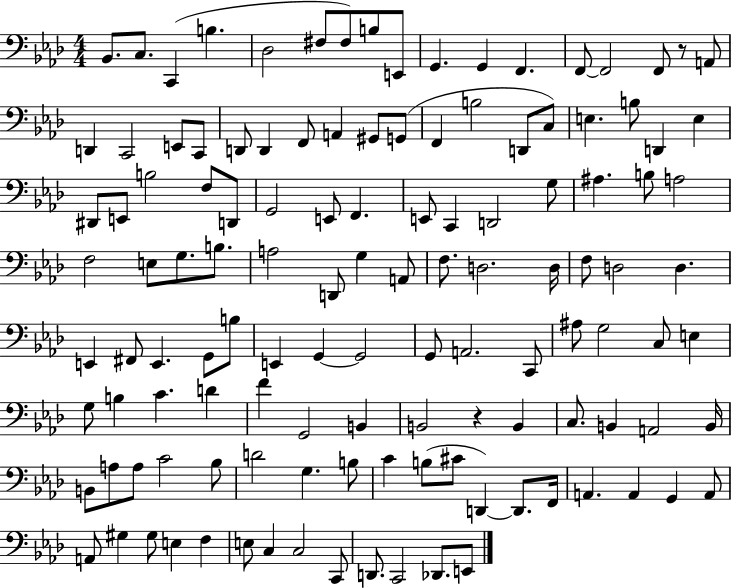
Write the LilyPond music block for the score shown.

{
  \clef bass
  \numericTimeSignature
  \time 4/4
  \key aes \major
  bes,8. c8. c,4( b4. | des2 fis8 fis8) b8 e,8 | g,4. g,4 f,4. | f,8~ f,2 f,8 r8 a,8 | \break d,4 c,2 e,8 c,8 | d,8 d,4 f,8 a,4 gis,8 g,8( | f,4 b2 d,8 c8) | e4. b8 d,4 e4 | \break dis,8 e,8 b2 f8 d,8 | g,2 e,8 f,4. | e,8 c,4 d,2 g8 | ais4. b8 a2 | \break f2 e8 g8. b8. | a2 d,8 g4 a,8 | f8. d2. d16 | f8 d2 d4. | \break e,4 fis,8 e,4. g,8 b8 | e,4 g,4~ g,2 | g,8 a,2. c,8 | ais8 g2 c8 e4 | \break g8 b4 c'4. d'4 | f'4 g,2 b,4 | b,2 r4 b,4 | c8. b,4 a,2 b,16 | \break b,8 a8 a8 c'2 bes8 | d'2 g4. b8 | c'4 b8( cis'8 d,4~) d,8. f,16 | a,4. a,4 g,4 a,8 | \break a,8 gis4 gis8 e4 f4 | e8 c4 c2 c,8 | d,8. c,2 des,8. e,8 | \bar "|."
}